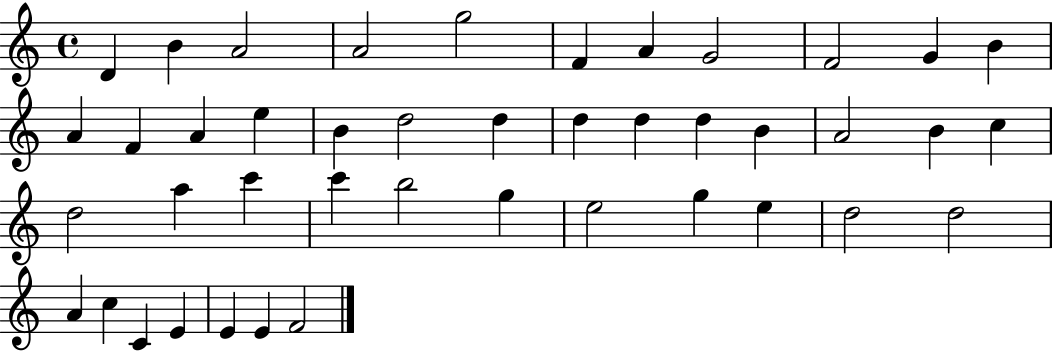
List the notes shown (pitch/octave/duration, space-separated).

D4/q B4/q A4/h A4/h G5/h F4/q A4/q G4/h F4/h G4/q B4/q A4/q F4/q A4/q E5/q B4/q D5/h D5/q D5/q D5/q D5/q B4/q A4/h B4/q C5/q D5/h A5/q C6/q C6/q B5/h G5/q E5/h G5/q E5/q D5/h D5/h A4/q C5/q C4/q E4/q E4/q E4/q F4/h